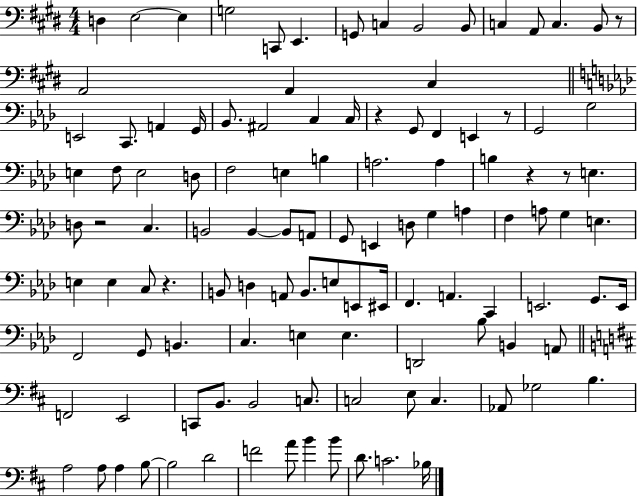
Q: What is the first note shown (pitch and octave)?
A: D3